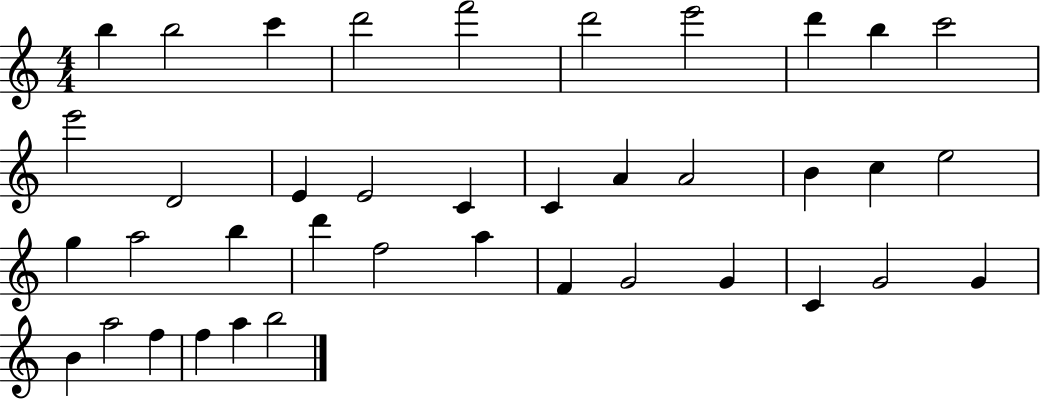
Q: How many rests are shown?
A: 0